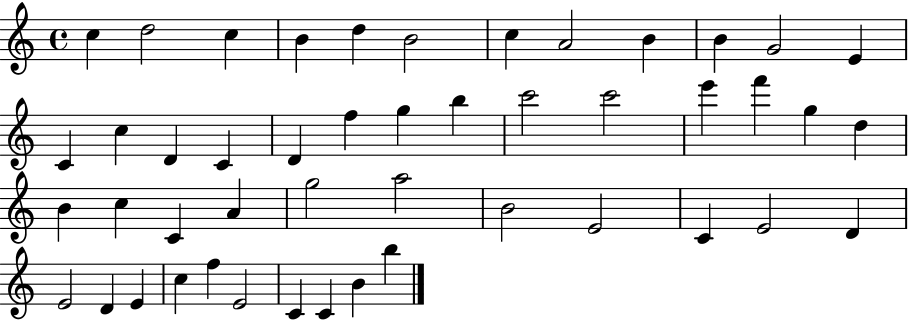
{
  \clef treble
  \time 4/4
  \defaultTimeSignature
  \key c \major
  c''4 d''2 c''4 | b'4 d''4 b'2 | c''4 a'2 b'4 | b'4 g'2 e'4 | \break c'4 c''4 d'4 c'4 | d'4 f''4 g''4 b''4 | c'''2 c'''2 | e'''4 f'''4 g''4 d''4 | \break b'4 c''4 c'4 a'4 | g''2 a''2 | b'2 e'2 | c'4 e'2 d'4 | \break e'2 d'4 e'4 | c''4 f''4 e'2 | c'4 c'4 b'4 b''4 | \bar "|."
}